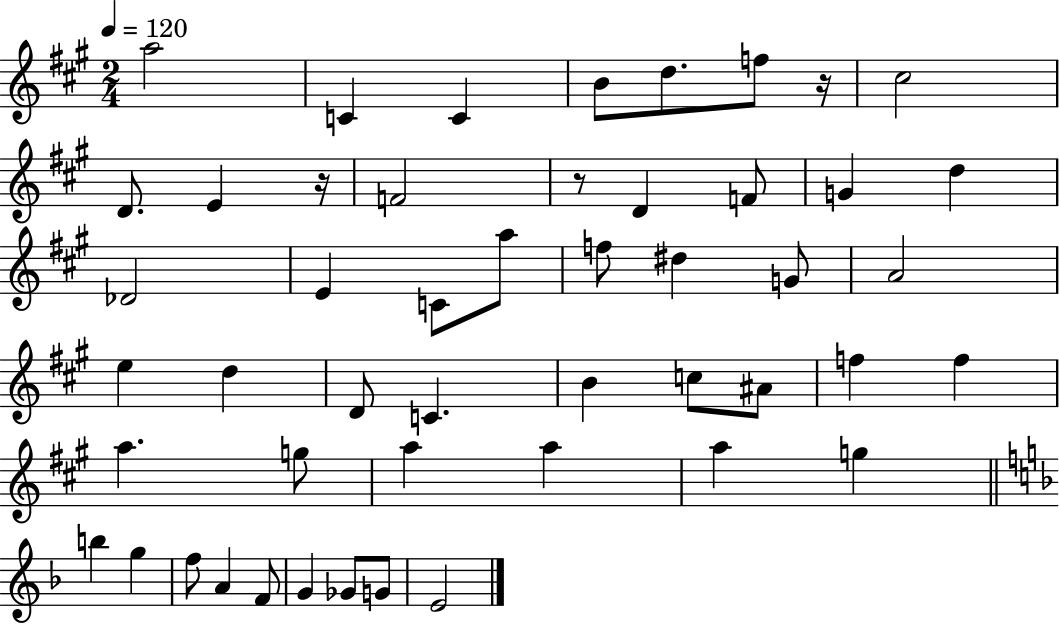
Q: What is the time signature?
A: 2/4